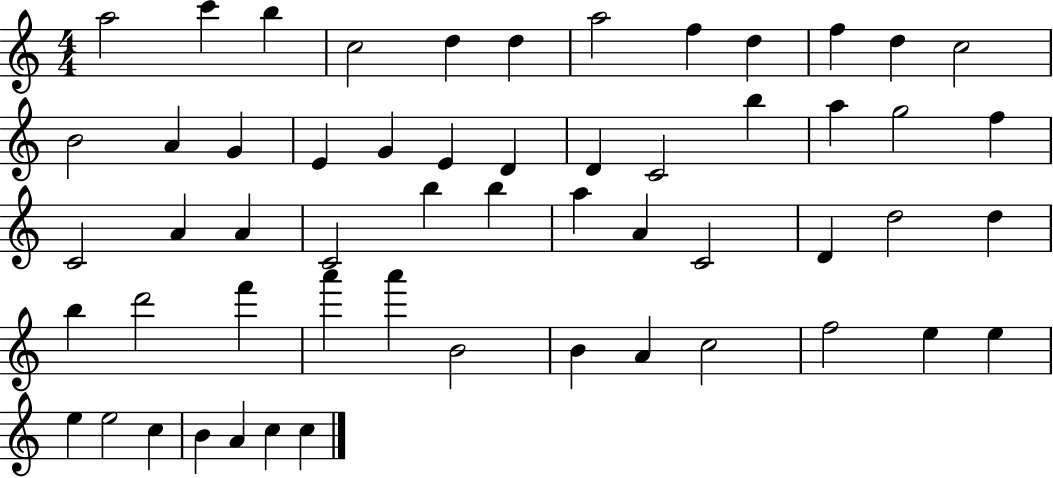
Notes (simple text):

A5/h C6/q B5/q C5/h D5/q D5/q A5/h F5/q D5/q F5/q D5/q C5/h B4/h A4/q G4/q E4/q G4/q E4/q D4/q D4/q C4/h B5/q A5/q G5/h F5/q C4/h A4/q A4/q C4/h B5/q B5/q A5/q A4/q C4/h D4/q D5/h D5/q B5/q D6/h F6/q A6/q A6/q B4/h B4/q A4/q C5/h F5/h E5/q E5/q E5/q E5/h C5/q B4/q A4/q C5/q C5/q